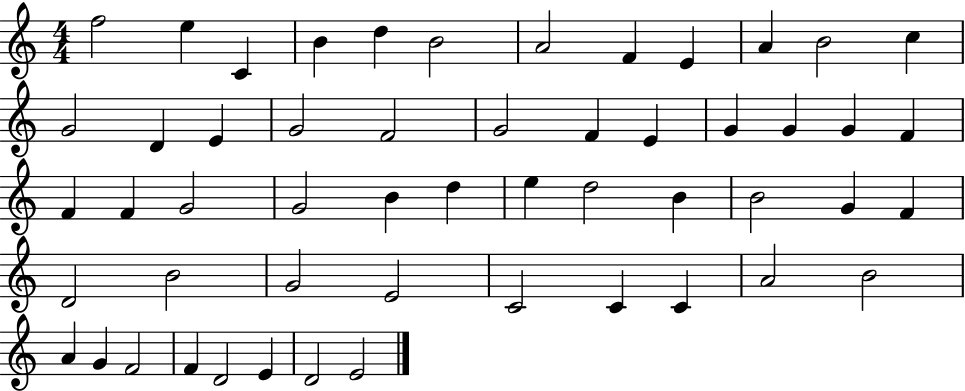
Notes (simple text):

F5/h E5/q C4/q B4/q D5/q B4/h A4/h F4/q E4/q A4/q B4/h C5/q G4/h D4/q E4/q G4/h F4/h G4/h F4/q E4/q G4/q G4/q G4/q F4/q F4/q F4/q G4/h G4/h B4/q D5/q E5/q D5/h B4/q B4/h G4/q F4/q D4/h B4/h G4/h E4/h C4/h C4/q C4/q A4/h B4/h A4/q G4/q F4/h F4/q D4/h E4/q D4/h E4/h